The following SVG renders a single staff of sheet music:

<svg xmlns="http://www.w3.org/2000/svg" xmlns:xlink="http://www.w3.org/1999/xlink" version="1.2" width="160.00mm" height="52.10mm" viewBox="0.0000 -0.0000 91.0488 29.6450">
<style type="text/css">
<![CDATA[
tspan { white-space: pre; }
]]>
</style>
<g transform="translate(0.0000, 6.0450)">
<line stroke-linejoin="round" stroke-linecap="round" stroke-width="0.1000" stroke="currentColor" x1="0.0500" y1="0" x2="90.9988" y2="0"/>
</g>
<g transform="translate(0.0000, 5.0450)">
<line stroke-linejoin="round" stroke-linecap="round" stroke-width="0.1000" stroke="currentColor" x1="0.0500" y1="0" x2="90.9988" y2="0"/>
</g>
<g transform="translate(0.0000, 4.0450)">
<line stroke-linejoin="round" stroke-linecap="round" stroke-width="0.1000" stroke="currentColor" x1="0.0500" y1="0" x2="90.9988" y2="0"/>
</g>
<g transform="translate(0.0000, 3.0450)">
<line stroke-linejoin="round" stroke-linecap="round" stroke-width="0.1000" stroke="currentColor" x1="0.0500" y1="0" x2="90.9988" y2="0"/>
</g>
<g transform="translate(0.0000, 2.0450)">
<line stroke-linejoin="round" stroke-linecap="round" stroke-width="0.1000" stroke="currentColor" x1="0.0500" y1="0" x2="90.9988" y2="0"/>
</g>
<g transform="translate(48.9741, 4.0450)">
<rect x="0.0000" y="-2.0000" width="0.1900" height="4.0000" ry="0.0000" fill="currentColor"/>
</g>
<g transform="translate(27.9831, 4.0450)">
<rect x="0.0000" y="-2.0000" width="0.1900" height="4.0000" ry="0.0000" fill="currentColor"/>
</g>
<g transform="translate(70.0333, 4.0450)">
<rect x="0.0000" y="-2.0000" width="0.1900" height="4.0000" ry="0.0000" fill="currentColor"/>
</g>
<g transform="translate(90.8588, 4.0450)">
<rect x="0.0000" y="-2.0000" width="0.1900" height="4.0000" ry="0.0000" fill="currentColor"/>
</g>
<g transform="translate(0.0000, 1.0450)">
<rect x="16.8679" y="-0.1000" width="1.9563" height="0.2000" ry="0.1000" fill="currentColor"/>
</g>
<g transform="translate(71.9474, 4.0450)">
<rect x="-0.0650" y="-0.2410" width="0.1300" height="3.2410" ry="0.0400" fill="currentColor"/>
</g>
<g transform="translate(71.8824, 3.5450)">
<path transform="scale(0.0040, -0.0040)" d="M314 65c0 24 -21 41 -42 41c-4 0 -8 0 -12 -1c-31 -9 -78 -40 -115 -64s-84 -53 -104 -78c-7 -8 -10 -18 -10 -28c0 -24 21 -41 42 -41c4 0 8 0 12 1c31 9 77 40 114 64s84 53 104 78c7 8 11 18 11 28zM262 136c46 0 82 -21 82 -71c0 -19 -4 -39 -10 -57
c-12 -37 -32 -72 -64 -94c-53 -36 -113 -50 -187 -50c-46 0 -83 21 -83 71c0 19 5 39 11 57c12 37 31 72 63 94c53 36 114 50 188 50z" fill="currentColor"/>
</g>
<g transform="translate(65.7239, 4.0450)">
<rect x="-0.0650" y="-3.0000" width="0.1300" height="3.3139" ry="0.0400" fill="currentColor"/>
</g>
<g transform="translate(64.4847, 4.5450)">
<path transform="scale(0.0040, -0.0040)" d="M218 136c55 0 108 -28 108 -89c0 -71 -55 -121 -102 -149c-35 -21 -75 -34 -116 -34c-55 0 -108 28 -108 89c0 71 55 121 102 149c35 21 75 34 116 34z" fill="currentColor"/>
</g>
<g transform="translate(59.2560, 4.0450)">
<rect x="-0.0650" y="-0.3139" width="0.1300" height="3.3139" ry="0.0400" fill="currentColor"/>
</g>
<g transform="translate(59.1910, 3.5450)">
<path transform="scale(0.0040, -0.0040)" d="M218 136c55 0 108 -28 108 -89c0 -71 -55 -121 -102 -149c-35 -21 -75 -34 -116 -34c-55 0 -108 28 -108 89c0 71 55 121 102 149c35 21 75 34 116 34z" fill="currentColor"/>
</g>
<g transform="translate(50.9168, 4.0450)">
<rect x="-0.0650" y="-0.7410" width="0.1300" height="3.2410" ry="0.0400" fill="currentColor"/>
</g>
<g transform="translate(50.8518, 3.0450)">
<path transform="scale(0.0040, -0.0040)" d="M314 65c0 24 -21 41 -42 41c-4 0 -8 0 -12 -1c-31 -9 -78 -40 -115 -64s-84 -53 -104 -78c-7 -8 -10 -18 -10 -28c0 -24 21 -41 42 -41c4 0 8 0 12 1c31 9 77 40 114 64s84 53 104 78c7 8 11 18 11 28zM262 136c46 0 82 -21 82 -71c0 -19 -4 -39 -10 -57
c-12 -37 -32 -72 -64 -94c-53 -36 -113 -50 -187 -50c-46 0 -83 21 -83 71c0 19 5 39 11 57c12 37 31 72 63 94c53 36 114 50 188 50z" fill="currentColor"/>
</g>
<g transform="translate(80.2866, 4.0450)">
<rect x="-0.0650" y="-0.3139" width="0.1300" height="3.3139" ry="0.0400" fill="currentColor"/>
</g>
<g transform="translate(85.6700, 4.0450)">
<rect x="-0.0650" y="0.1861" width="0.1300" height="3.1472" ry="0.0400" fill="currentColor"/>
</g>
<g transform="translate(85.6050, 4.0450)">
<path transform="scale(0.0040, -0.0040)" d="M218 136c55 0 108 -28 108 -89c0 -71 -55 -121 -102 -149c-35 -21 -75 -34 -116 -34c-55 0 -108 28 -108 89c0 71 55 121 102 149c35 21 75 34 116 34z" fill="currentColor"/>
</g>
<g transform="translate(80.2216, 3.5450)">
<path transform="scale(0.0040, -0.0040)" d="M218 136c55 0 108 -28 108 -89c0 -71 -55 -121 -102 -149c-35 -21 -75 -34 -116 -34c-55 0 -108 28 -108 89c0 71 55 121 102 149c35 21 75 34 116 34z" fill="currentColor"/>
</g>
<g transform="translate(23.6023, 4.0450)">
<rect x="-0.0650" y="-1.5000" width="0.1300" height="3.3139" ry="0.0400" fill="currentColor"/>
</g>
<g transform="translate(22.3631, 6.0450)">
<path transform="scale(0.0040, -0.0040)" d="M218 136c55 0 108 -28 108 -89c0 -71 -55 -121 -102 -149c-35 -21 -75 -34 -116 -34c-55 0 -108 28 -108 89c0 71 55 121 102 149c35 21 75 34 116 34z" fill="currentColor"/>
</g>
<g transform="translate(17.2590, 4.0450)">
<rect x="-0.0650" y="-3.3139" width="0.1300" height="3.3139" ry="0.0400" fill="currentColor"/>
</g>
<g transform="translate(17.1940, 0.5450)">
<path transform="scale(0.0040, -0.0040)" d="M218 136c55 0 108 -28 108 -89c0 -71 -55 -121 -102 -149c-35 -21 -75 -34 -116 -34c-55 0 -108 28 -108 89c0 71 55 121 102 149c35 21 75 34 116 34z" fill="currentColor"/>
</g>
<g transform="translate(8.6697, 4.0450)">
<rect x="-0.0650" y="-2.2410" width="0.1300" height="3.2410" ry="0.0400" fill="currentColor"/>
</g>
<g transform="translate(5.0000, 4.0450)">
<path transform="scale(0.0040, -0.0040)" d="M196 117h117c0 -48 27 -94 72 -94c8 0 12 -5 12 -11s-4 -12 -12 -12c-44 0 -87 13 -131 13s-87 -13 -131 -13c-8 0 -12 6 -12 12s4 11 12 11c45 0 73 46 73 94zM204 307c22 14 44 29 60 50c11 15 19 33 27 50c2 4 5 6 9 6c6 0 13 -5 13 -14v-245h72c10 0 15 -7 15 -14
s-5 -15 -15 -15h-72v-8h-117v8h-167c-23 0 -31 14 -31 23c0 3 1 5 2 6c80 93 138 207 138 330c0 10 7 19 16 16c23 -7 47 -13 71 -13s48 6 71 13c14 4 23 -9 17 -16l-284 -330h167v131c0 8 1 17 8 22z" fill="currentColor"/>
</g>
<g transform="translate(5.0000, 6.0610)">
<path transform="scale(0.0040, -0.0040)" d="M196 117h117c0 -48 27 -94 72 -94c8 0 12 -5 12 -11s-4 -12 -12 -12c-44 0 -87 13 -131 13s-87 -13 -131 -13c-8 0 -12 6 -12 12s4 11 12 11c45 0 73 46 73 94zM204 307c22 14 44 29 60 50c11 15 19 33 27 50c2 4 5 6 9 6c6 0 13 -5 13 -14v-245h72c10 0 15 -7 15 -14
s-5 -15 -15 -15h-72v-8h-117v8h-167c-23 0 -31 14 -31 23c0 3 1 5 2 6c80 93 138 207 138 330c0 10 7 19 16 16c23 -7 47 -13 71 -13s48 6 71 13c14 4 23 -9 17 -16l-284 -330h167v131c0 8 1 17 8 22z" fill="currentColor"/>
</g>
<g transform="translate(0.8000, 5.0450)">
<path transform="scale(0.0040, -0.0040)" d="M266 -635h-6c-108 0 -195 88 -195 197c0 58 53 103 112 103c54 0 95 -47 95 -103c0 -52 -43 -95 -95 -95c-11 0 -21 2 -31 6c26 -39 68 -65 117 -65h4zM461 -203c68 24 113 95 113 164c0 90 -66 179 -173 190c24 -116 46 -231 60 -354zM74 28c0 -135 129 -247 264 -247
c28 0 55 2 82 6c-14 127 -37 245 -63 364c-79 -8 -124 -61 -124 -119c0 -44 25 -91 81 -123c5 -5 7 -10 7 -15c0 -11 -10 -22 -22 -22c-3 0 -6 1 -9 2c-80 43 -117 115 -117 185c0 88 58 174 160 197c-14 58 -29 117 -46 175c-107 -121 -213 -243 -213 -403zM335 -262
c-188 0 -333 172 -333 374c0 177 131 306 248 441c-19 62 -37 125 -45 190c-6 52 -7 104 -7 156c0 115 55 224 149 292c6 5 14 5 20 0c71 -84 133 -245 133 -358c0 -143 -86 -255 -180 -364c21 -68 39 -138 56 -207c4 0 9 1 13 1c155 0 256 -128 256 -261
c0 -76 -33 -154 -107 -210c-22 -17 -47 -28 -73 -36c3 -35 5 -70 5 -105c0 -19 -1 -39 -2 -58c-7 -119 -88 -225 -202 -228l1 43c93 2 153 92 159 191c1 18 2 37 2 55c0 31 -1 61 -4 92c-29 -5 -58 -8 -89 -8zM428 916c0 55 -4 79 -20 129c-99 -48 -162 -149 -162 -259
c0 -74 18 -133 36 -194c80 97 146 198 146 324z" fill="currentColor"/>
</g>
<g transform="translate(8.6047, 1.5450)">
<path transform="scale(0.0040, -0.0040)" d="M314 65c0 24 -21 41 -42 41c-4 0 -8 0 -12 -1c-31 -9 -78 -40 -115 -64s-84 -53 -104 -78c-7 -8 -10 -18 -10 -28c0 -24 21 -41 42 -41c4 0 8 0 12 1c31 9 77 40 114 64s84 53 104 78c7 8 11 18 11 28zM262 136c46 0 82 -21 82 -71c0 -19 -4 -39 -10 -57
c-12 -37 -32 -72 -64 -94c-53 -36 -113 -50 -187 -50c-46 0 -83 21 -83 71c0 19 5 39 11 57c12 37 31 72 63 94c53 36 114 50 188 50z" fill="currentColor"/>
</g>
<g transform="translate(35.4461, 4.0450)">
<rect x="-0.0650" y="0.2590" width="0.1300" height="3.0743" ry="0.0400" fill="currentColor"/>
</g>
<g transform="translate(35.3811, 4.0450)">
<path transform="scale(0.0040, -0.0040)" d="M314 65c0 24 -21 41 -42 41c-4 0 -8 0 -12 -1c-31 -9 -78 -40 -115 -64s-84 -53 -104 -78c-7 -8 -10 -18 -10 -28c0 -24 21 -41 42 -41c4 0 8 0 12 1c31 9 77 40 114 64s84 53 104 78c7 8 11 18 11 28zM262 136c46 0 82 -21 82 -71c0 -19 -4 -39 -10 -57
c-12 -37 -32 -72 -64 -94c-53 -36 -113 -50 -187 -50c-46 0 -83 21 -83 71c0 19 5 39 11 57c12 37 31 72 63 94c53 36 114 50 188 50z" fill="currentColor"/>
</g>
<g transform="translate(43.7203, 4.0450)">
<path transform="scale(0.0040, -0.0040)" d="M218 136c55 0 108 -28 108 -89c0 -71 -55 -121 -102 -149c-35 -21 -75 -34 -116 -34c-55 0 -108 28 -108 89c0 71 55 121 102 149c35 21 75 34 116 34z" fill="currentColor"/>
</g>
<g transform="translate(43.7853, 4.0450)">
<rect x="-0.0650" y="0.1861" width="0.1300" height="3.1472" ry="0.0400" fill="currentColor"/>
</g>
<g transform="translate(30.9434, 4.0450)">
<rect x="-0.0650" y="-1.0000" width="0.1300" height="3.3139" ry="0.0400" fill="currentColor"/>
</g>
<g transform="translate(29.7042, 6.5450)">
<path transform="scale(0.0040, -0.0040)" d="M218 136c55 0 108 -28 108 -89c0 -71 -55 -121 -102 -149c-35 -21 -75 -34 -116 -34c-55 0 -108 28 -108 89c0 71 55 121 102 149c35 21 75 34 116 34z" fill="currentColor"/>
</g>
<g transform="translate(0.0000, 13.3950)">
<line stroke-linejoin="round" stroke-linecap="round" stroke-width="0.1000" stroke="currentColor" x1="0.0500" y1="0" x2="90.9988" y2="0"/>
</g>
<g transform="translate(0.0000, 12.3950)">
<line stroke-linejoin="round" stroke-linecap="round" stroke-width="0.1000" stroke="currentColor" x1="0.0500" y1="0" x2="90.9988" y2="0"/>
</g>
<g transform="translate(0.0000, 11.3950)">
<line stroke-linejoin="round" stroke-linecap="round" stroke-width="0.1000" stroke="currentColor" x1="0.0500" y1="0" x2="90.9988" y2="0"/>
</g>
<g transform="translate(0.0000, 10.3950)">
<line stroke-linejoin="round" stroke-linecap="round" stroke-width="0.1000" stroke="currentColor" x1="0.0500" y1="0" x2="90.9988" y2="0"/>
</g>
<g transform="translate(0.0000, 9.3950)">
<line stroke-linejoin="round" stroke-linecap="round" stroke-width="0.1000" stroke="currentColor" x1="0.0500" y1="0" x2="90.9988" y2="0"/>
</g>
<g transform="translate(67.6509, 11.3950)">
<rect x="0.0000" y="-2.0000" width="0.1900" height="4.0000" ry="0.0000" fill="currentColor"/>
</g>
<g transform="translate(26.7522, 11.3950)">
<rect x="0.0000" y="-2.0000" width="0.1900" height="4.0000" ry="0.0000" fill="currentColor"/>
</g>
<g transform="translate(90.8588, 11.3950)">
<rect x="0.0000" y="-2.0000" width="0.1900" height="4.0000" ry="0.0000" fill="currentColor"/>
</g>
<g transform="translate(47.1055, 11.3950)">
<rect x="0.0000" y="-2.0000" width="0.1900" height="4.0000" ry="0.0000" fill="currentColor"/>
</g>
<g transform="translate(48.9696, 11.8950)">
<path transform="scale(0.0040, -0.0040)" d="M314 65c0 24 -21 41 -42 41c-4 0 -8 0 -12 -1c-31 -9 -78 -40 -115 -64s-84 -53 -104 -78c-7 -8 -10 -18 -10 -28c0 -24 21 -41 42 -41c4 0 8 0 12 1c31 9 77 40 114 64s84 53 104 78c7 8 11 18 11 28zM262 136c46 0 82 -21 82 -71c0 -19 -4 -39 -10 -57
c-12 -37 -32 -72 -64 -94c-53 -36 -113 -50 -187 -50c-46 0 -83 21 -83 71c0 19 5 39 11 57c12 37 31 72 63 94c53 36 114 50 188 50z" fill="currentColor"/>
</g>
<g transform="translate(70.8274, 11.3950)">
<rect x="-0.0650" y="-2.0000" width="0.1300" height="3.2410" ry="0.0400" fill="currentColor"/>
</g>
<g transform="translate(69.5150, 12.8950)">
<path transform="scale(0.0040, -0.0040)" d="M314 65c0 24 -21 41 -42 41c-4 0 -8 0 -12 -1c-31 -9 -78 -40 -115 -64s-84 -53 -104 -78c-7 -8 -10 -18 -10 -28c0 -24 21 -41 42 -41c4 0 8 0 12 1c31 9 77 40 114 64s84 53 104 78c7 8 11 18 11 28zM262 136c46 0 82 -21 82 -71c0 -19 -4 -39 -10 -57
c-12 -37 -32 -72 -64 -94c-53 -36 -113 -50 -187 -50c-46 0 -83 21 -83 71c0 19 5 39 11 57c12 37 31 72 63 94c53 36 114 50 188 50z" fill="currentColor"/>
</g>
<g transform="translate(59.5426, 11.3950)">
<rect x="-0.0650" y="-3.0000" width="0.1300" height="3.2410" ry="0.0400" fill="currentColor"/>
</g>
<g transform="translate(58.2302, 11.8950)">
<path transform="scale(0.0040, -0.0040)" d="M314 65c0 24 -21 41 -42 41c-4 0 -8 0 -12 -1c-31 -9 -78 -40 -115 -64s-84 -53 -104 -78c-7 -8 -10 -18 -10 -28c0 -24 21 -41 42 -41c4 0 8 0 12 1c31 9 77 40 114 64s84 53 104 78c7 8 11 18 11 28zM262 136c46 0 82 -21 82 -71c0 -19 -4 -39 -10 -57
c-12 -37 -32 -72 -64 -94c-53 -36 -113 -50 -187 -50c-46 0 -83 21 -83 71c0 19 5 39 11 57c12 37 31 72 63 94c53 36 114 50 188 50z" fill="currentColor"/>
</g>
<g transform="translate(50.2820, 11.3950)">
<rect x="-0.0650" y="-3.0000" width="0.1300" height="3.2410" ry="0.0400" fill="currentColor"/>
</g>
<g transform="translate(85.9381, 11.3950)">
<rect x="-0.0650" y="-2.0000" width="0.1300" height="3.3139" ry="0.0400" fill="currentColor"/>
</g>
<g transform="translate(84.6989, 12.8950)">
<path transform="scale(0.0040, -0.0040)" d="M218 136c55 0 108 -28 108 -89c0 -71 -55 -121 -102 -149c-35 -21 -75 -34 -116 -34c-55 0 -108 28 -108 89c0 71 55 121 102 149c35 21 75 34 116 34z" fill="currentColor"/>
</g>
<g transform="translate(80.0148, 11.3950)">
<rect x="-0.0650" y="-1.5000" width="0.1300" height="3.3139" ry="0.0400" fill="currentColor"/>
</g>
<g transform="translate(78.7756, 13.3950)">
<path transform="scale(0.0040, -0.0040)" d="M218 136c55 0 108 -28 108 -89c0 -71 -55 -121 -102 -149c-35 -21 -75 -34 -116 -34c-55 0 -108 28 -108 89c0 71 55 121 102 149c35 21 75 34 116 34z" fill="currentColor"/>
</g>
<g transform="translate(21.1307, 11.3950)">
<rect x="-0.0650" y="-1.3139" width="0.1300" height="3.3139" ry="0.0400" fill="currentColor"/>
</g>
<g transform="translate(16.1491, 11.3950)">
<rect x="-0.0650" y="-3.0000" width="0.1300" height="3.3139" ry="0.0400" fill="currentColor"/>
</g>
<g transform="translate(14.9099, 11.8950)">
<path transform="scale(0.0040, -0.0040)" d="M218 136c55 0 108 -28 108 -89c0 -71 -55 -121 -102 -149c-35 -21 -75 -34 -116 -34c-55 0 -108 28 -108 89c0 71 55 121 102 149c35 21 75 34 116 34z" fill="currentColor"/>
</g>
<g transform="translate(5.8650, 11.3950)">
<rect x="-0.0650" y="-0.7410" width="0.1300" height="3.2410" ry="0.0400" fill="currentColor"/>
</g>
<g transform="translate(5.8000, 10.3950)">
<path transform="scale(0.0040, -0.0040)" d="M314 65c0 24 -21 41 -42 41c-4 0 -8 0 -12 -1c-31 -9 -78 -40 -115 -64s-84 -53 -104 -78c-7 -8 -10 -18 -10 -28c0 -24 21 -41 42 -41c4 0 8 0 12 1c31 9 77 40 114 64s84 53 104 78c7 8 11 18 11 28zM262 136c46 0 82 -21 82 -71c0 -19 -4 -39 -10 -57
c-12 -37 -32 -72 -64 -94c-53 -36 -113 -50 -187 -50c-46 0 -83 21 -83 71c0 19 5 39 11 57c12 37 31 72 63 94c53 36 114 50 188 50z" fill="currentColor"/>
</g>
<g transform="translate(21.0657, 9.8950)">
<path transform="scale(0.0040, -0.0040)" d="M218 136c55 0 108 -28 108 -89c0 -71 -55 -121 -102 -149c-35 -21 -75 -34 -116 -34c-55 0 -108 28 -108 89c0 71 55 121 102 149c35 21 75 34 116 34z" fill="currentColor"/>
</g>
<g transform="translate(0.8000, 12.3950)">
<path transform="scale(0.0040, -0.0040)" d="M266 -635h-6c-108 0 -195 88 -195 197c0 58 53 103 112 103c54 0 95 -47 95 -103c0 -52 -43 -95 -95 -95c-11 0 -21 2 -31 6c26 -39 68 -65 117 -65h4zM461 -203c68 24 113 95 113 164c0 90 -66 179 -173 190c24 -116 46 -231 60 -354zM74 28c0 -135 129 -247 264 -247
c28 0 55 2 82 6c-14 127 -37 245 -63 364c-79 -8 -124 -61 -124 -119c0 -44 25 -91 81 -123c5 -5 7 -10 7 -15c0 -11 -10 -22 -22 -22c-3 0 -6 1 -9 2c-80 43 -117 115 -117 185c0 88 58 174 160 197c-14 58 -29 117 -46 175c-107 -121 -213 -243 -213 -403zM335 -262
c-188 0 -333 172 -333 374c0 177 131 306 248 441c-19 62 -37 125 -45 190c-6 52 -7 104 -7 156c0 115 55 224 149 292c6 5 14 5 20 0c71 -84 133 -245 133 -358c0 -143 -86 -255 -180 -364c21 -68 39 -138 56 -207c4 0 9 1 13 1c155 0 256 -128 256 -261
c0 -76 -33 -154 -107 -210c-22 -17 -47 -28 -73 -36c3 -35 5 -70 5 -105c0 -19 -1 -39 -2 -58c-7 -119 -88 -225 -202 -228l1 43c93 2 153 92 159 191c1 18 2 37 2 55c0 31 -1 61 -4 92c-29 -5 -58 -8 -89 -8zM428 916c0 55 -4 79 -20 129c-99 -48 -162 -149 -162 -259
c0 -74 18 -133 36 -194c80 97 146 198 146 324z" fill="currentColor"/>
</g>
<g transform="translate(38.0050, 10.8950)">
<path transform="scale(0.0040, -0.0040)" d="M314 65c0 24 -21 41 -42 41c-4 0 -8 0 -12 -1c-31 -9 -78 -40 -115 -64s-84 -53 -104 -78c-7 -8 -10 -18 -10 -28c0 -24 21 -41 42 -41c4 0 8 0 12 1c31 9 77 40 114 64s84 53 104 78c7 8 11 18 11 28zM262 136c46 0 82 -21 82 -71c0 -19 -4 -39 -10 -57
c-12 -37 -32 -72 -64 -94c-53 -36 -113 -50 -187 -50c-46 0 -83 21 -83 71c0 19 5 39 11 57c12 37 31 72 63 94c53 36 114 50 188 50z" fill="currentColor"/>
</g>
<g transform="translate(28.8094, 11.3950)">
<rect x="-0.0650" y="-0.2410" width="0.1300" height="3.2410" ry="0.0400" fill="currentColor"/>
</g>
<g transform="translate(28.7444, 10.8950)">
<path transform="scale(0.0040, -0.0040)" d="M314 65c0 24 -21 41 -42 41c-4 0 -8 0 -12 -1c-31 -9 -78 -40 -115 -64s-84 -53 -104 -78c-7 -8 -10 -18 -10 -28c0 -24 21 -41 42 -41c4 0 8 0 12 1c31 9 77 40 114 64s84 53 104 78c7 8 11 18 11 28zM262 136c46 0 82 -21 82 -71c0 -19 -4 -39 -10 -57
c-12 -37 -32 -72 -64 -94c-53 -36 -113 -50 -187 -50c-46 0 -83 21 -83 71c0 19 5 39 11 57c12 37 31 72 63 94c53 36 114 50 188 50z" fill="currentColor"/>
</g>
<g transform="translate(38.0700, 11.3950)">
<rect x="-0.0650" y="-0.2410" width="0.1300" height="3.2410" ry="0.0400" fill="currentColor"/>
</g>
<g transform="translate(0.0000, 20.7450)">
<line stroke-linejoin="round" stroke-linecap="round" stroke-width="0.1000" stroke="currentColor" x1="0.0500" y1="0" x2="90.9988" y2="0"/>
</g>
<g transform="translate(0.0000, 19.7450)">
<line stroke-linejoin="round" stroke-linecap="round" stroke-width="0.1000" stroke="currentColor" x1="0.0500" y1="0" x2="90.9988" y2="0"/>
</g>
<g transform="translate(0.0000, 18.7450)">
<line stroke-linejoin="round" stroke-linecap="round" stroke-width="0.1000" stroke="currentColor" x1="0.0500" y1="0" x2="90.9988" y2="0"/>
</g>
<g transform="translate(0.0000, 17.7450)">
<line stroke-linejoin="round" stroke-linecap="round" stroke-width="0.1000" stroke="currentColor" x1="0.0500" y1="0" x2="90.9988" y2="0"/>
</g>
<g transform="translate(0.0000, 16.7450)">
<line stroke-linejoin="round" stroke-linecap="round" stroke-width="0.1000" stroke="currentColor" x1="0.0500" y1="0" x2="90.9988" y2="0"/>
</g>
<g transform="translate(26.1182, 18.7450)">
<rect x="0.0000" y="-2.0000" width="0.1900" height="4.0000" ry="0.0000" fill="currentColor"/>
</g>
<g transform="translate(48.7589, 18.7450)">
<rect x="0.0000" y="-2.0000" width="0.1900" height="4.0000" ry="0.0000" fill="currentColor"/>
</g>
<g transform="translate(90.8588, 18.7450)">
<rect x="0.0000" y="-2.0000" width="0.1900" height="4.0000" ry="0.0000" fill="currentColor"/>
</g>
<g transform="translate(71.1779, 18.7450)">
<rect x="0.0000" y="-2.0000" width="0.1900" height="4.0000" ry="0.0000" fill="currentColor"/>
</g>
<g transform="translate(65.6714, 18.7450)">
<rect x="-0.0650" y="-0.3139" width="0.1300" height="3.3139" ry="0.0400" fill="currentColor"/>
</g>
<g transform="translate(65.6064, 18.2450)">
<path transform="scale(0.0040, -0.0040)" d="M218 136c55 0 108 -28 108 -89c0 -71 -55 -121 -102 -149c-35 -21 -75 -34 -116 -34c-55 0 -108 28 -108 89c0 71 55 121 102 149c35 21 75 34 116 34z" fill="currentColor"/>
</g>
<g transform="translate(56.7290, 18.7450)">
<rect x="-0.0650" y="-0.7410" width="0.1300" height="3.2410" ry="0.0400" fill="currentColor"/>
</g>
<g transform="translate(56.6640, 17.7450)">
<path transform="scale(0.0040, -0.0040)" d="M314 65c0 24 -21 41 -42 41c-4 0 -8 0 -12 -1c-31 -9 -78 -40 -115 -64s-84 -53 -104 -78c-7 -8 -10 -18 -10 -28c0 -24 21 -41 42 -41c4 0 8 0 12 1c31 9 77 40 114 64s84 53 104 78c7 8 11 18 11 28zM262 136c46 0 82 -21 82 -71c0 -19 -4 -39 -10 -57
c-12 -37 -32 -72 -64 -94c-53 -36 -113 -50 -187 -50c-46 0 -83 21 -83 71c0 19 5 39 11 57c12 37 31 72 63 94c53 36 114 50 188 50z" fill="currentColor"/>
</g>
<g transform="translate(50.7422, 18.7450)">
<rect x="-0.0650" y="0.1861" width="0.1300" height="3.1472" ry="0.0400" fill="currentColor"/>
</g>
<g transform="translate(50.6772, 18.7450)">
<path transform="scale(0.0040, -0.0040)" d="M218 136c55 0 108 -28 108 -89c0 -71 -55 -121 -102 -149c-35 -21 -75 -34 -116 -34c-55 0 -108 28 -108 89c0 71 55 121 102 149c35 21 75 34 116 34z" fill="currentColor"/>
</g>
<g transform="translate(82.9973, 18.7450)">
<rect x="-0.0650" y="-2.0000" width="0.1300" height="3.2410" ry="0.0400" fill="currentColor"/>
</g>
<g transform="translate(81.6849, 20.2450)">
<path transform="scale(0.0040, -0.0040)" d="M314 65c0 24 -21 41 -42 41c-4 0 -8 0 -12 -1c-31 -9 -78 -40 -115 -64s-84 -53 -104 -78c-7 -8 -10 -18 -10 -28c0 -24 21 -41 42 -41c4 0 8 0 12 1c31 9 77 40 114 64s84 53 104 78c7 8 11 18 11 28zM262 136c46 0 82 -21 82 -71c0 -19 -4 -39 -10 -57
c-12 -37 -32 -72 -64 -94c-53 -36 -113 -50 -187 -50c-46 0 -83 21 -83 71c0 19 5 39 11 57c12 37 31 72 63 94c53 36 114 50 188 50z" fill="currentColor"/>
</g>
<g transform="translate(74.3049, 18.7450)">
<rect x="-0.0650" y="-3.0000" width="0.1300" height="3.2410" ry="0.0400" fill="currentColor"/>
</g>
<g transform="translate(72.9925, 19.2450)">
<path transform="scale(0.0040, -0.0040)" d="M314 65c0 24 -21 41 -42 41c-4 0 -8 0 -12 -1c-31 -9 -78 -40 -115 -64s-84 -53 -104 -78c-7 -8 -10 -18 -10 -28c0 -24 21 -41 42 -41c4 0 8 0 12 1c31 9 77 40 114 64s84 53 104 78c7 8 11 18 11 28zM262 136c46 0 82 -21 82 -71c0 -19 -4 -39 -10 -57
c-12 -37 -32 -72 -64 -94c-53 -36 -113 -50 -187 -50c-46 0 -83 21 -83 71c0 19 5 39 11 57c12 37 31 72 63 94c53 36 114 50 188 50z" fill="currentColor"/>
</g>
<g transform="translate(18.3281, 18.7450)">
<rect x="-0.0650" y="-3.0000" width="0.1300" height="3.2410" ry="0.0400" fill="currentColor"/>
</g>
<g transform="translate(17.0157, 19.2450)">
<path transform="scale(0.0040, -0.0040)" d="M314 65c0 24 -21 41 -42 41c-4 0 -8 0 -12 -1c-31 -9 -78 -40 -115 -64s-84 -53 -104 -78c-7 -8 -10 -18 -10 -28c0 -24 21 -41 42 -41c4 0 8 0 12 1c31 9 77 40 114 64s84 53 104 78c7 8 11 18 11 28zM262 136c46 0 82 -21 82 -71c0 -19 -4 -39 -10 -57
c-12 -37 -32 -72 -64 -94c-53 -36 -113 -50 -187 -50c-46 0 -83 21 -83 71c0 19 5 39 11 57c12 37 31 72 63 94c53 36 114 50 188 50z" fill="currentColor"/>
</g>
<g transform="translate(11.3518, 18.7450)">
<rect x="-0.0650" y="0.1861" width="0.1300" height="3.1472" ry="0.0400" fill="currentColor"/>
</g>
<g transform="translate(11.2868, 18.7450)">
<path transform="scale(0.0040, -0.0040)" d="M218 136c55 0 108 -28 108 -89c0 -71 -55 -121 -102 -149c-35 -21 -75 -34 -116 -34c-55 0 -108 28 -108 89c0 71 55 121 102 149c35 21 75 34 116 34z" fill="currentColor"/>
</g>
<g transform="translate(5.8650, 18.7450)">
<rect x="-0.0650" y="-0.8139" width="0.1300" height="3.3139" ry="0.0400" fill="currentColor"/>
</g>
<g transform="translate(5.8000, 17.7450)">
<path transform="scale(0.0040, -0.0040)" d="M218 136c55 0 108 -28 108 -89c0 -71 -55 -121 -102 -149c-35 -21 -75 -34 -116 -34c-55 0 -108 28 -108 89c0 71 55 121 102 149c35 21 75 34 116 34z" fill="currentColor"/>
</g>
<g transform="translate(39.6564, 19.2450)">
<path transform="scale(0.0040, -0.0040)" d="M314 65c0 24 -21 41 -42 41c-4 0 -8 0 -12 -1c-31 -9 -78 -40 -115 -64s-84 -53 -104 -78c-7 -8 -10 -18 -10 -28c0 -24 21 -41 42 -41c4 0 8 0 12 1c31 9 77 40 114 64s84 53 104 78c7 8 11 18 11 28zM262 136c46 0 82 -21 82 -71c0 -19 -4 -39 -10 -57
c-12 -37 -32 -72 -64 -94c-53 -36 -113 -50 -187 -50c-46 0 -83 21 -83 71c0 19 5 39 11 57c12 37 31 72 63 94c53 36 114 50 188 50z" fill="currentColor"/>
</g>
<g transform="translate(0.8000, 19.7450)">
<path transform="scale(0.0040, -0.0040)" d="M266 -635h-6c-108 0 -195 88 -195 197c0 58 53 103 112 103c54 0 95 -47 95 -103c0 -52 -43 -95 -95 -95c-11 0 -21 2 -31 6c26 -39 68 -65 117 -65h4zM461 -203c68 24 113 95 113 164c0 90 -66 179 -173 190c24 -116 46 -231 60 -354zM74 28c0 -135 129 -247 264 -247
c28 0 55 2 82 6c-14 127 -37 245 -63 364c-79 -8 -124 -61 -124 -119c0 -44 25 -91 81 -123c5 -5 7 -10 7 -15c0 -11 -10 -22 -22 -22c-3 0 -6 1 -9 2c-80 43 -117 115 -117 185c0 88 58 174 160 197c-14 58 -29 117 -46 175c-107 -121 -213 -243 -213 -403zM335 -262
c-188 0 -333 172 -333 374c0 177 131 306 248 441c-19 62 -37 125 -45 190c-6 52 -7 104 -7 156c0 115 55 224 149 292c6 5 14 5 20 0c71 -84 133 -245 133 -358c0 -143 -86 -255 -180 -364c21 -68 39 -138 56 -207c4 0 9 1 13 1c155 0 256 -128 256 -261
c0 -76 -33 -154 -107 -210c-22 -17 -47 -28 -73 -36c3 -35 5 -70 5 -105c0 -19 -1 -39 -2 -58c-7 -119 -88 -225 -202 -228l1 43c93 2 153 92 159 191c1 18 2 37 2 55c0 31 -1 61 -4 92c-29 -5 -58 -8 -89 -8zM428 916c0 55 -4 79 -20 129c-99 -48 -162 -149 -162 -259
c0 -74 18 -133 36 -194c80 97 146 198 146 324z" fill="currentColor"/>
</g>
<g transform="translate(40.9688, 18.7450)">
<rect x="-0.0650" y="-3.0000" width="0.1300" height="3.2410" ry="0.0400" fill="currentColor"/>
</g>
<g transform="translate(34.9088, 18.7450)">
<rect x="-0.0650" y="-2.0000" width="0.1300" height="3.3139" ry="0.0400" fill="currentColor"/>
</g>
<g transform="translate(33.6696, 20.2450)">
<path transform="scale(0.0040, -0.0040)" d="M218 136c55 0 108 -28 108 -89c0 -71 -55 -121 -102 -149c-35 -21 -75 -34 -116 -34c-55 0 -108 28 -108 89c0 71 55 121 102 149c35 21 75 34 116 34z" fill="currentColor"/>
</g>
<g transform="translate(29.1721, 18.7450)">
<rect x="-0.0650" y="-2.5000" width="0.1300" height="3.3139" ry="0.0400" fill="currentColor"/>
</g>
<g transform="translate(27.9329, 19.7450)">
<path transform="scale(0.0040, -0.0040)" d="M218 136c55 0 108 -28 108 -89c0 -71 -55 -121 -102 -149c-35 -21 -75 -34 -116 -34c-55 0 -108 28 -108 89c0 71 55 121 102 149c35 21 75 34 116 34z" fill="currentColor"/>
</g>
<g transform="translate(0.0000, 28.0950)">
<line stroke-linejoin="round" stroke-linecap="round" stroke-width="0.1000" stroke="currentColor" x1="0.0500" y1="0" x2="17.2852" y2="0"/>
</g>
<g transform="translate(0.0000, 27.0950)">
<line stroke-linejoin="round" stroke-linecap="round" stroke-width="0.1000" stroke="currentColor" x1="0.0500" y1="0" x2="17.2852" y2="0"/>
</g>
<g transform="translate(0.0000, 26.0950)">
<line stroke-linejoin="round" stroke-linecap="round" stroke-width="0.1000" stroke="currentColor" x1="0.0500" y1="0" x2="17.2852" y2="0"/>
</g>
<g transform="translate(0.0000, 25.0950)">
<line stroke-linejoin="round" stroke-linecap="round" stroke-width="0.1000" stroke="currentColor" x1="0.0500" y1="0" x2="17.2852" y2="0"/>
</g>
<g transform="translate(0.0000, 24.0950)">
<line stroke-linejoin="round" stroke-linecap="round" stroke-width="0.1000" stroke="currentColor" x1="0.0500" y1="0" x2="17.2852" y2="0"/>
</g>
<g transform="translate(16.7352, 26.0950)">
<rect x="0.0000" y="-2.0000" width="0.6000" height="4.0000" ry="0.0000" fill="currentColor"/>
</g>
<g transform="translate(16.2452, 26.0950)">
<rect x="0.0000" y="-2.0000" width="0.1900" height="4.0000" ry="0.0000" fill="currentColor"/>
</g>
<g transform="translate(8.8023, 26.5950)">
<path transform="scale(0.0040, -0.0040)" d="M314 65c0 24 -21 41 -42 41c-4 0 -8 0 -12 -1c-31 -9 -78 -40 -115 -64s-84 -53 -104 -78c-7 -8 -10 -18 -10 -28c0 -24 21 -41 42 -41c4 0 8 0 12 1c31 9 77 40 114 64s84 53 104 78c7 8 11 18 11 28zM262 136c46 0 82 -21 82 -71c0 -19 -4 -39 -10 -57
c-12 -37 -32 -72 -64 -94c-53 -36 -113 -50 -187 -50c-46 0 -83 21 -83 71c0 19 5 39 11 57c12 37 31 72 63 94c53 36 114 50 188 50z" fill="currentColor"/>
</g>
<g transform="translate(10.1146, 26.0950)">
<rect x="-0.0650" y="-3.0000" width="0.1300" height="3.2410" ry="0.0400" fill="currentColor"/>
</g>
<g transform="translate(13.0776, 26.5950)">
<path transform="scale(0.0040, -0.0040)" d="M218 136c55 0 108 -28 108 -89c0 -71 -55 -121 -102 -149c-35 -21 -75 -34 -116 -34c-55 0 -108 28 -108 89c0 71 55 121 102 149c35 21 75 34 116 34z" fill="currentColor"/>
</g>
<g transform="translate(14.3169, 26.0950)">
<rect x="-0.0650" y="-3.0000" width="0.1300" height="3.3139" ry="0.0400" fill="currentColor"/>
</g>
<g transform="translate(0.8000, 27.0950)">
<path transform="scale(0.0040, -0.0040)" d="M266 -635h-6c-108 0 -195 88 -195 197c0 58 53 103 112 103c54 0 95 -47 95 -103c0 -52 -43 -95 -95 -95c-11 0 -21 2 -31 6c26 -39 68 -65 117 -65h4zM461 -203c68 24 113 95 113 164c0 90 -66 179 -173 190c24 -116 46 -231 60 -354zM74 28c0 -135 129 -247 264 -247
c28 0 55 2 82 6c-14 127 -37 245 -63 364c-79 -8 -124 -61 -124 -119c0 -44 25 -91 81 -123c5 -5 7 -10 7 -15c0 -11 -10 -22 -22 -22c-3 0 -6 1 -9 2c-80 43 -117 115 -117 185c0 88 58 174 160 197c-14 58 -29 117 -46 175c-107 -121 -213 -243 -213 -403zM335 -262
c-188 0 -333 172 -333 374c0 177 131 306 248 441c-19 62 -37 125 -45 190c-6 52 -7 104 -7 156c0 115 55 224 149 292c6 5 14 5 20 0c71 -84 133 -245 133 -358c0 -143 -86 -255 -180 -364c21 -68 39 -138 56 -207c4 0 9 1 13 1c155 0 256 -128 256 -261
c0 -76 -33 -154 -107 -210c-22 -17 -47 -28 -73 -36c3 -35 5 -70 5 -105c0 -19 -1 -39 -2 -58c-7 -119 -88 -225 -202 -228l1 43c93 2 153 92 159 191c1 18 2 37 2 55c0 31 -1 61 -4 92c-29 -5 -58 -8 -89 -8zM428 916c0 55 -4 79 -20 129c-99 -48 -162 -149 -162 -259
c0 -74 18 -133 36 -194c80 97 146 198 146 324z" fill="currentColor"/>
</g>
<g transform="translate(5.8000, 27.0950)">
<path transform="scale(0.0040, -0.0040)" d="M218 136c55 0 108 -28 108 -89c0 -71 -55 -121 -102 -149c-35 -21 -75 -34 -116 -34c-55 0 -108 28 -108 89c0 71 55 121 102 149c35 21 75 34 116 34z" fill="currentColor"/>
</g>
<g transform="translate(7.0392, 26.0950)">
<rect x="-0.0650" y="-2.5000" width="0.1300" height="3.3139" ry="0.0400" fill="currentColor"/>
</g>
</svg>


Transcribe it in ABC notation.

X:1
T:
M:4/4
L:1/8
K:C
g4 b2 E2 | D2 B4 B2 | d4 c2 A2 | c4 c2 B2 |
d4 A2 e2 | c4 c4 | A4 A4 | F4 E2 F2 |
d2 B2 A4 | G2 F2 A4 | B2 d4 c2 | A4 F4 |
G2 A4 A2 |]